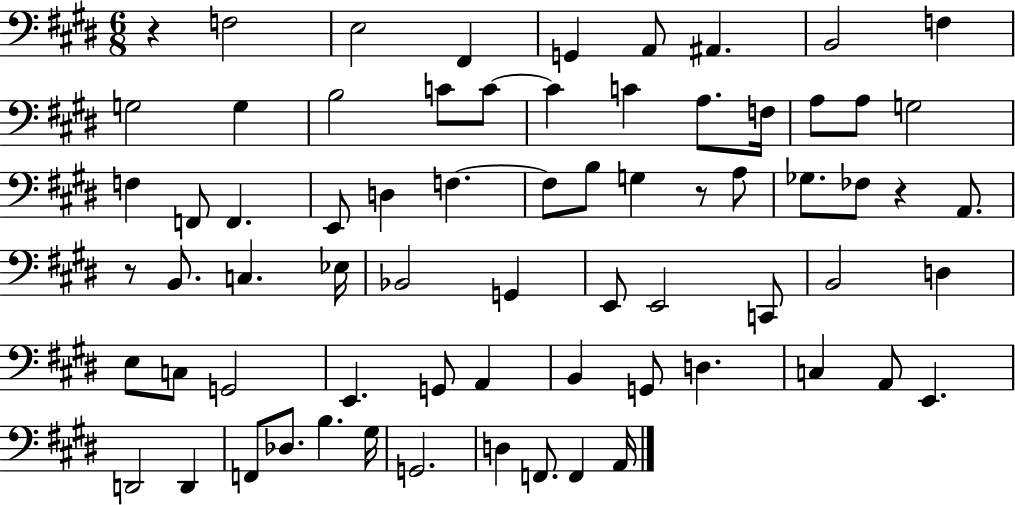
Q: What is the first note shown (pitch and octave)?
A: F3